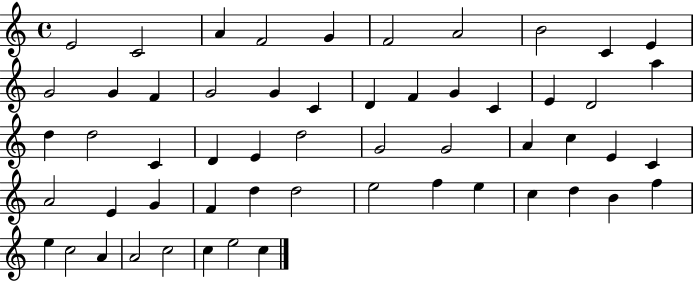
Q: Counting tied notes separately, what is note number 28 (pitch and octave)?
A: E4